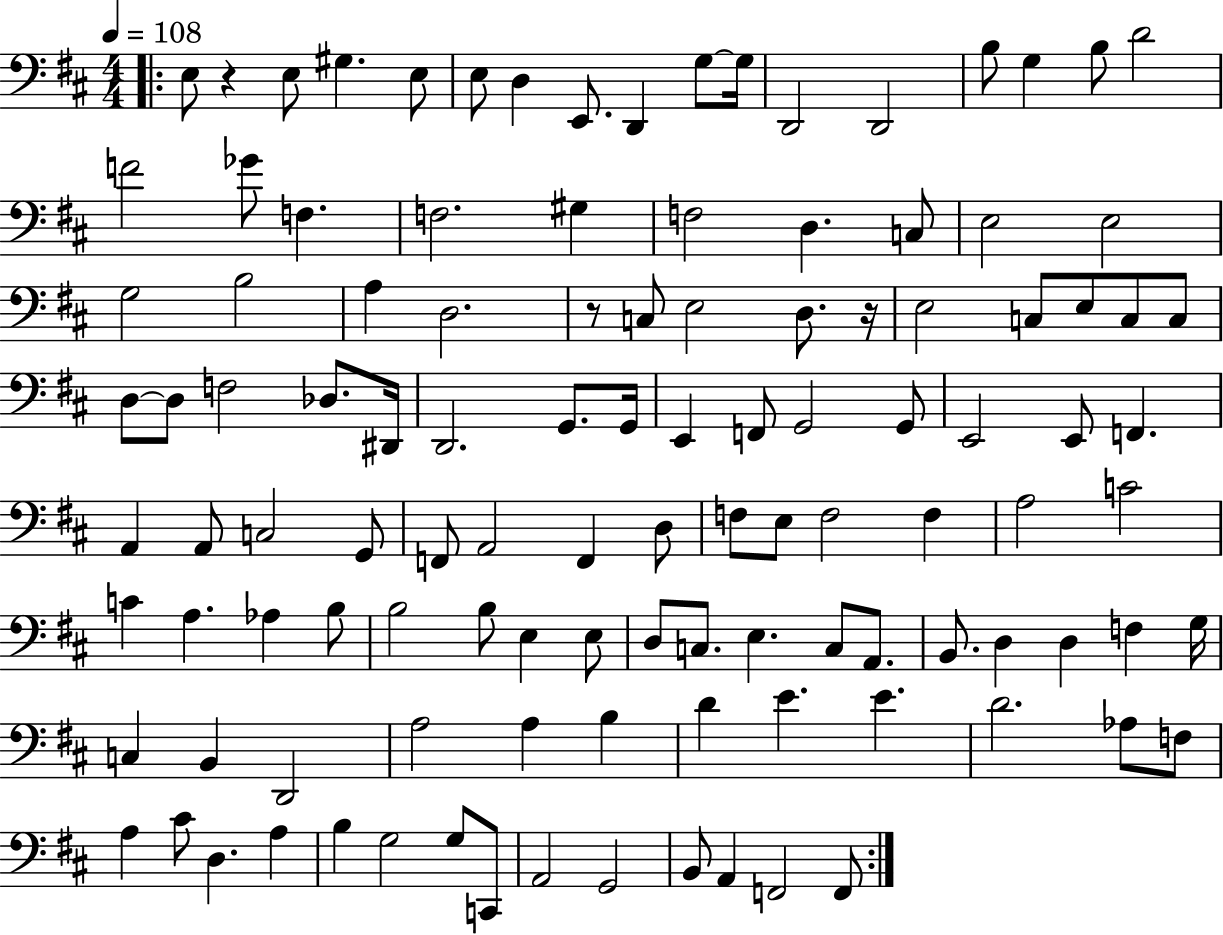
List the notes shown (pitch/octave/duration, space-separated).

E3/e R/q E3/e G#3/q. E3/e E3/e D3/q E2/e. D2/q G3/e G3/s D2/h D2/h B3/e G3/q B3/e D4/h F4/h Gb4/e F3/q. F3/h. G#3/q F3/h D3/q. C3/e E3/h E3/h G3/h B3/h A3/q D3/h. R/e C3/e E3/h D3/e. R/s E3/h C3/e E3/e C3/e C3/e D3/e D3/e F3/h Db3/e. D#2/s D2/h. G2/e. G2/s E2/q F2/e G2/h G2/e E2/h E2/e F2/q. A2/q A2/e C3/h G2/e F2/e A2/h F2/q D3/e F3/e E3/e F3/h F3/q A3/h C4/h C4/q A3/q. Ab3/q B3/e B3/h B3/e E3/q E3/e D3/e C3/e. E3/q. C3/e A2/e. B2/e. D3/q D3/q F3/q G3/s C3/q B2/q D2/h A3/h A3/q B3/q D4/q E4/q. E4/q. D4/h. Ab3/e F3/e A3/q C#4/e D3/q. A3/q B3/q G3/h G3/e C2/e A2/h G2/h B2/e A2/q F2/h F2/e